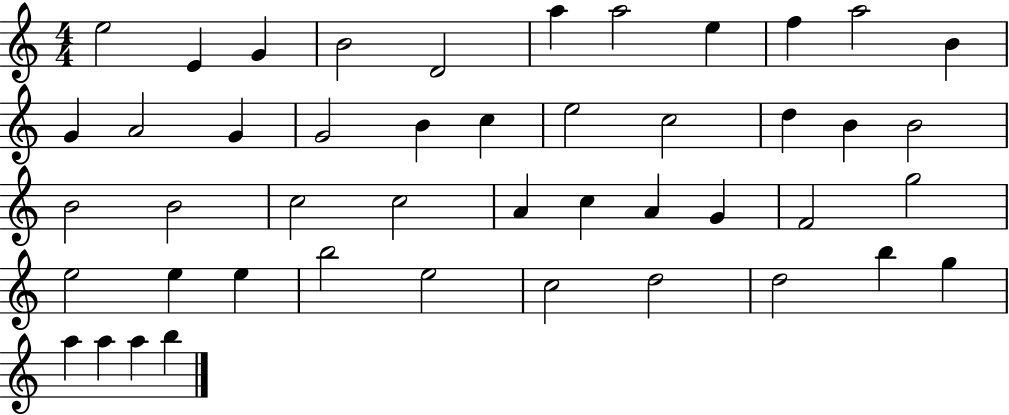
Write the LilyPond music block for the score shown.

{
  \clef treble
  \numericTimeSignature
  \time 4/4
  \key c \major
  e''2 e'4 g'4 | b'2 d'2 | a''4 a''2 e''4 | f''4 a''2 b'4 | \break g'4 a'2 g'4 | g'2 b'4 c''4 | e''2 c''2 | d''4 b'4 b'2 | \break b'2 b'2 | c''2 c''2 | a'4 c''4 a'4 g'4 | f'2 g''2 | \break e''2 e''4 e''4 | b''2 e''2 | c''2 d''2 | d''2 b''4 g''4 | \break a''4 a''4 a''4 b''4 | \bar "|."
}